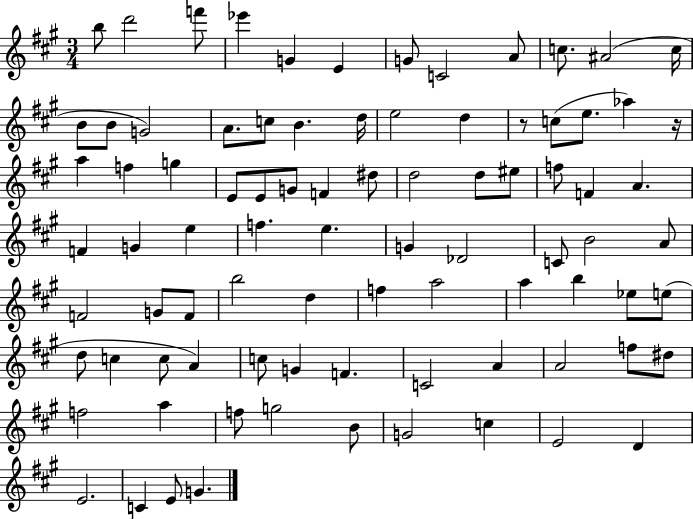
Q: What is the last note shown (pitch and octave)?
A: G4